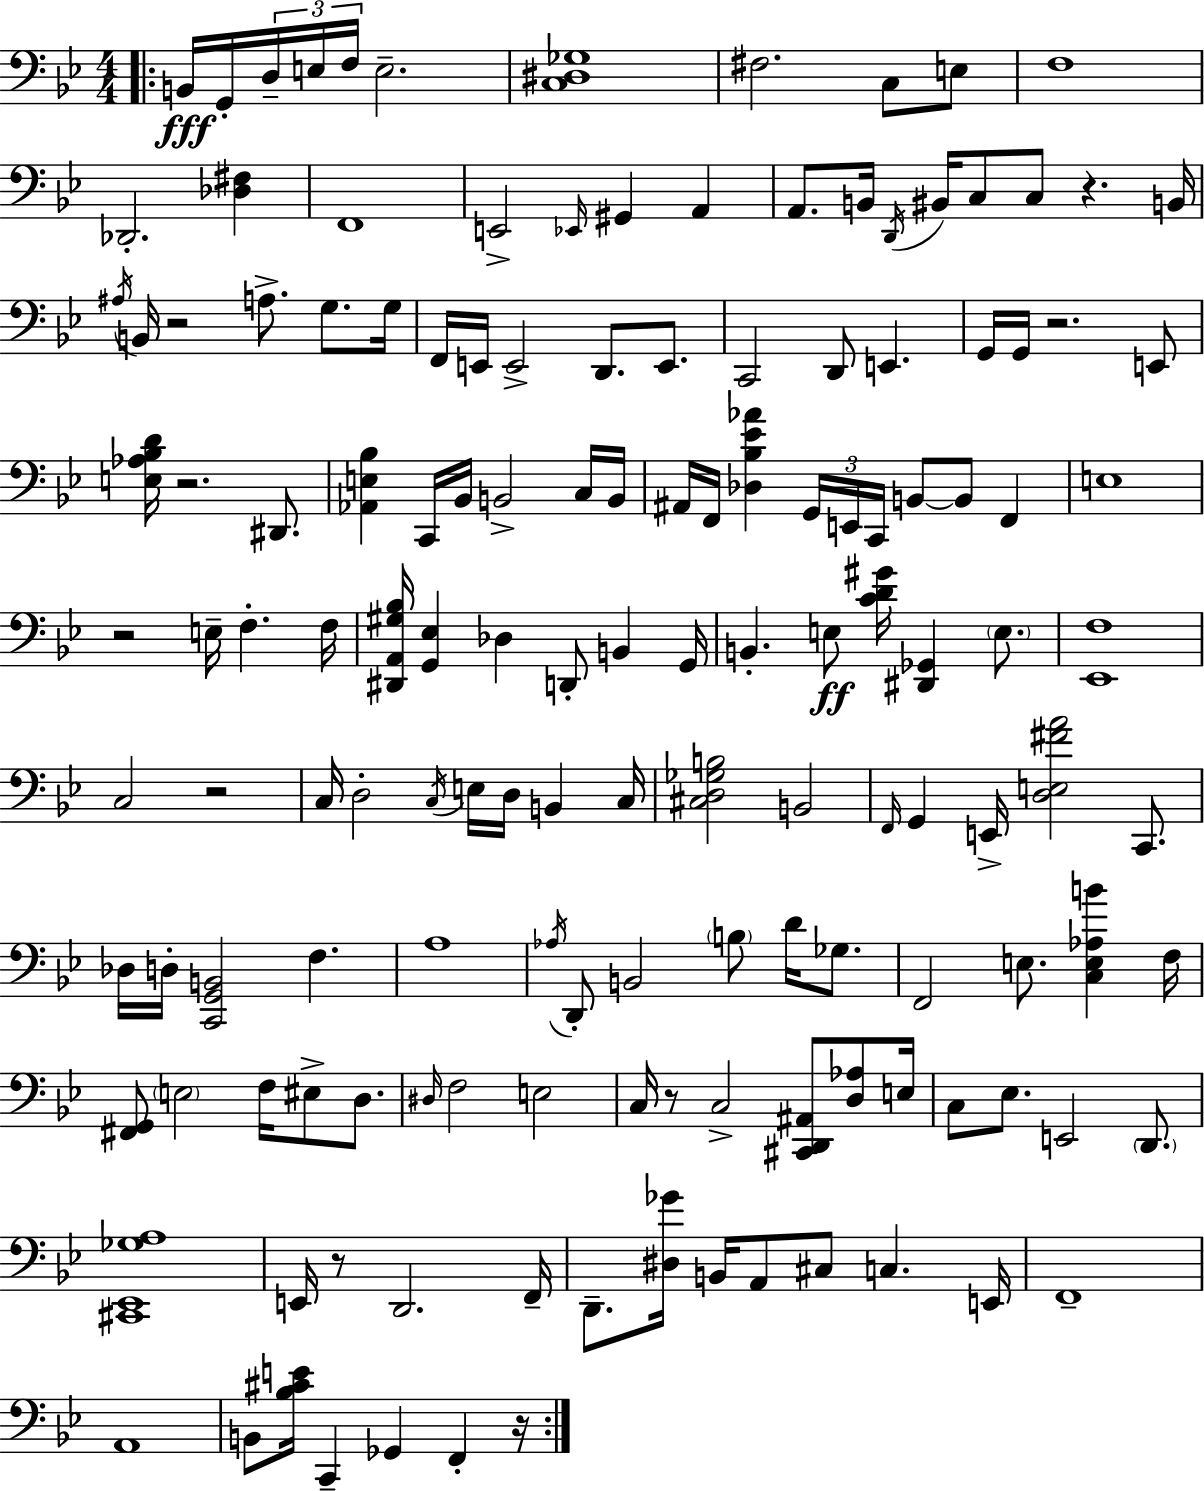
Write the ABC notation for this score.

X:1
T:
M:4/4
L:1/8
K:Bb clef=bass
|: !fff!=B,,/2 .G,,/2 (3!tenuto!D,/2 =E,/2 F,/2 !tenuto!=E,6 | [C,^D,_G,]8 | ^F,6 C, =E, | F,8 |
._D,,6 [_D,^F,]2 | F,,8 | !accent!=E,,4 {_E,,/2} ^G,,2 A,,2 | A,,3/2 =B,,/2 {/D,,/2} ^B,,/2 C, C, z3 =B,,/2 |
{/^A,/2} =B,,/2 z4 !accent!=A,3/2 G,3/2 G,/2 | F,,/2 =E,,/2 !accent!=E,,4 D,,3/2 =E,,3/2 | C,,4 D,, =E,,3 | G,,/2 G,,/2 z6 =E,, |
[=E,_A,B,D]/2 z6 ^D,,3/2 | [_A,,=E,B,]2 C,,/2 B,,/2 !accent!=B,,4 C,/2 =B,,/2 | ^A,,/2 F,,/2 [_D,B,E_A]2 (3G,,/2 =E,,/2 C,,/2 =B,,- =B,, F,,2 | =E,8 |
z4 !tenuto!=E,/2 .F,3 F,/2 | [^D,,A,,^G,B,]/2 [=G,,E,]2 _D,2 .=D,, =B,,2 =G,,/2 | .=B,,3 !ff!=E, [CD^G]/2 [^D,,_G,,]2 =E,3/2 | [E,,F,]8 |
C,4 z4 | C,/2 .D,4 {/C,/2} =E,/2 D,/2 =B,,2 C,/2 | [^C,D,_G,=B,]4 =B,,4 | {F,,/2} G,,2 !accent!=E,,/2 [D,=E,^FA]4 C,,3/2 |
_D,/2 .=D,/2 [C,,G,,=B,,]4 F,3 | A,8 | {/_A,/2} .D,, =B,,4 =B, D/2 _G,3/2 | F,,4 =E,3/2 [C,=E,_A,=B]2 F,/2 |
[^F,,G,,] =E,4 =F,/2 !accent!^E, D,3/2 | {^D,/2} F,4 =E,4 | C,/2 z !accent!C,4 [^C,,D,,^A,,] [D,_A,] =E,/2 | C, E,3/2 =E,,4 D,,3/2 |
[^C,,E,,_G,A,]8 | =E,,/2 z D,,6 !tenuto!F,,/2 | !tenuto!D,,3/2 [^D,_G]/2 =B,,/2 A,, ^C, =C,3 =E,,/2 | !tenuto!F,,8 |
A,,8 | =B,, [_B,^C=E]/2 !tenuto!=C,,2 _G,,2 .F,,2 z/2 :|